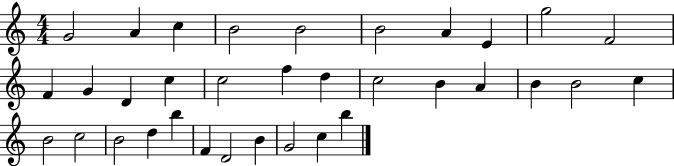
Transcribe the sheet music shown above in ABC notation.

X:1
T:
M:4/4
L:1/8
K:C
G4 A2 c2 | B4 B4 | B4 A2 E2 | g4 F4 |
F2 G2 D2 c2 | c4 f2 d2 | c4 B2 A2 | B2 B4 c2 |
B4 c4 | B4 d2 b2 | F2 D4 B2 | G4 c2 b2 |]